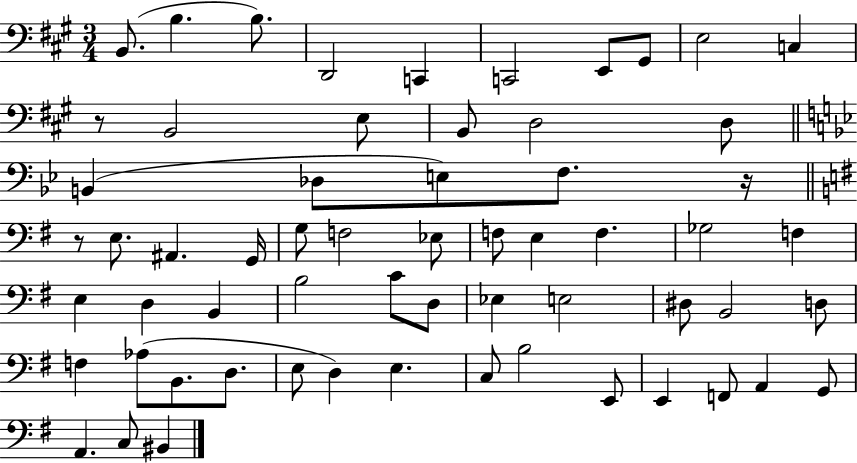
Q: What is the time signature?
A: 3/4